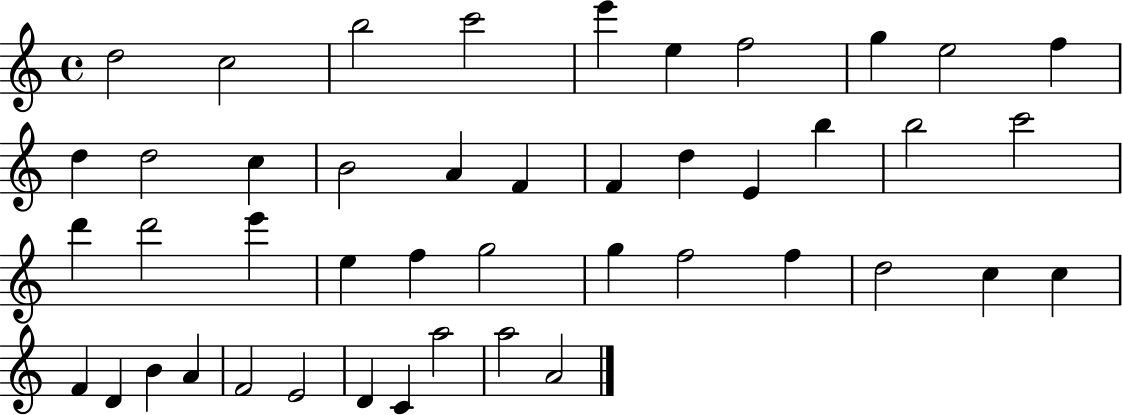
X:1
T:
M:C
L:1/8
K:C
d4 c4 | b4 c'4 | e'2 e2 f4 | g2 e4 f2 |
d2 d4 c2 | B4 A2 F2 | F2 d2 E2 b2 | b4 c'4 |
d'2 d'4 e'2 | e2 f2 g4 | g2 f4 f2 | d4 c2 c2 |
F2 D2 B2 A2 | F4 E4 | D2 C2 a4 | a4 A4 |]